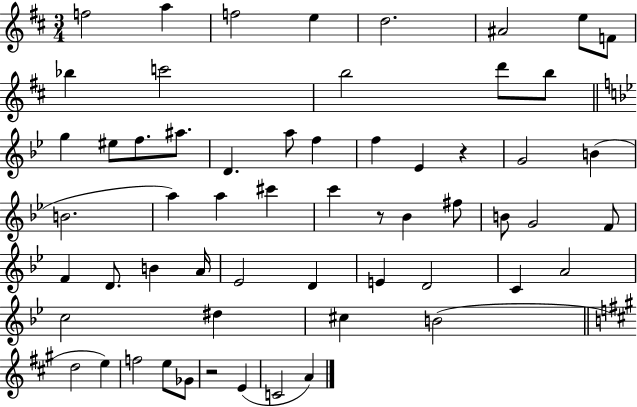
F5/h A5/q F5/h E5/q D5/h. A#4/h E5/e F4/e Bb5/q C6/h B5/h D6/e B5/e G5/q E#5/e F5/e. A#5/e. D4/q. A5/e F5/q F5/q Eb4/q R/q G4/h B4/q B4/h. A5/q A5/q C#6/q C6/q R/e Bb4/q F#5/e B4/e G4/h F4/e F4/q D4/e. B4/q A4/s Eb4/h D4/q E4/q D4/h C4/q A4/h C5/h D#5/q C#5/q B4/h D5/h E5/q F5/h E5/e Gb4/e R/h E4/q C4/h A4/q